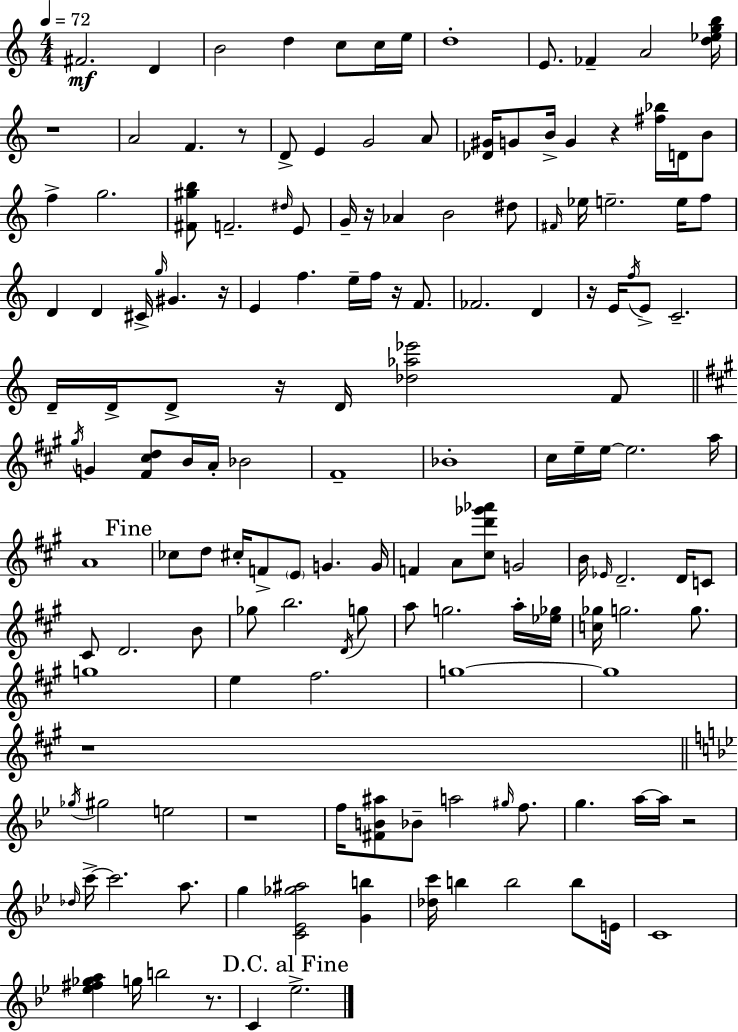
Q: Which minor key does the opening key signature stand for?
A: A minor